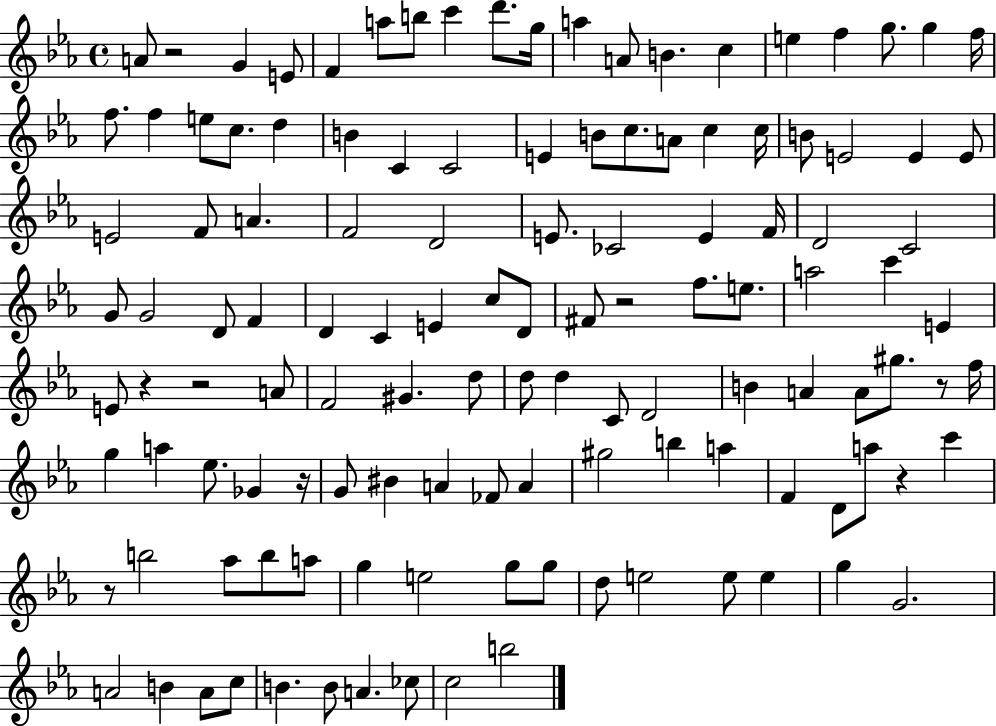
{
  \clef treble
  \time 4/4
  \defaultTimeSignature
  \key ees \major
  a'8 r2 g'4 e'8 | f'4 a''8 b''8 c'''4 d'''8. g''16 | a''4 a'8 b'4. c''4 | e''4 f''4 g''8. g''4 f''16 | \break f''8. f''4 e''8 c''8. d''4 | b'4 c'4 c'2 | e'4 b'8 c''8. a'8 c''4 c''16 | b'8 e'2 e'4 e'8 | \break e'2 f'8 a'4. | f'2 d'2 | e'8. ces'2 e'4 f'16 | d'2 c'2 | \break g'8 g'2 d'8 f'4 | d'4 c'4 e'4 c''8 d'8 | fis'8 r2 f''8. e''8. | a''2 c'''4 e'4 | \break e'8 r4 r2 a'8 | f'2 gis'4. d''8 | d''8 d''4 c'8 d'2 | b'4 a'4 a'8 gis''8. r8 f''16 | \break g''4 a''4 ees''8. ges'4 r16 | g'8 bis'4 a'4 fes'8 a'4 | gis''2 b''4 a''4 | f'4 d'8 a''8 r4 c'''4 | \break r8 b''2 aes''8 b''8 a''8 | g''4 e''2 g''8 g''8 | d''8 e''2 e''8 e''4 | g''4 g'2. | \break a'2 b'4 a'8 c''8 | b'4. b'8 a'4. ces''8 | c''2 b''2 | \bar "|."
}